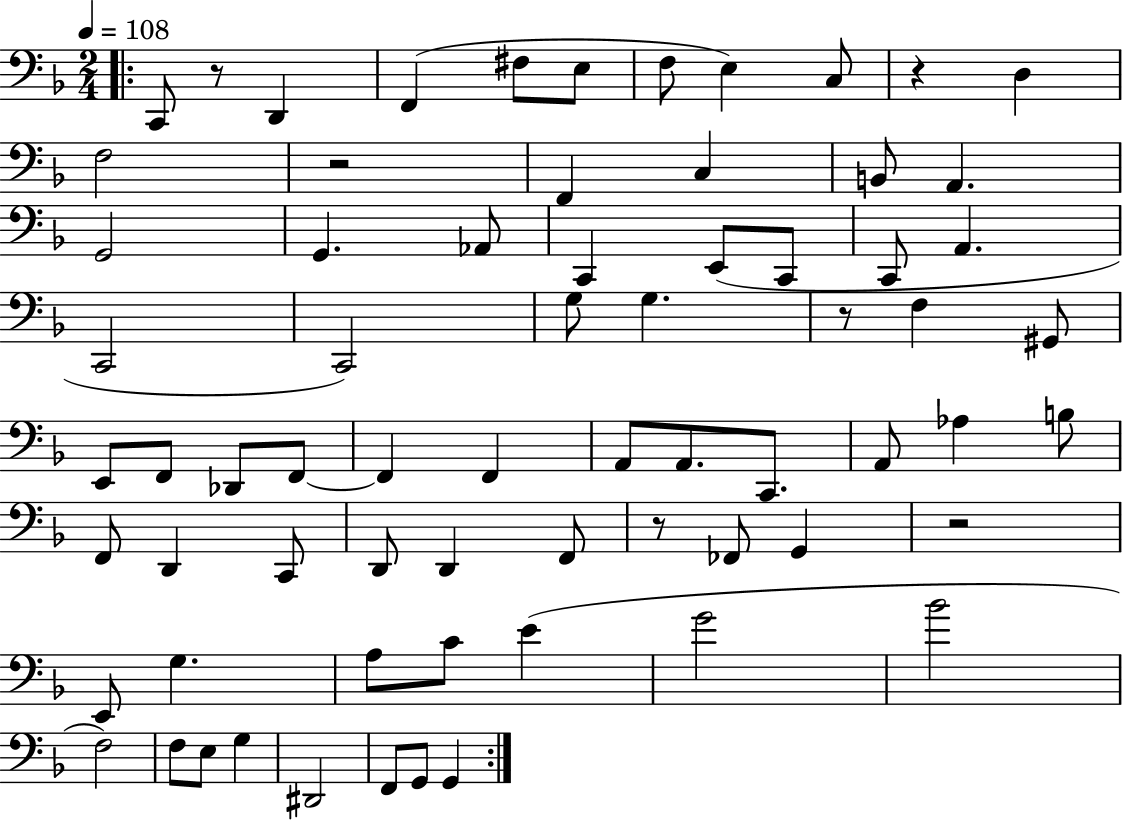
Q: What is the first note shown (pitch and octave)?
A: C2